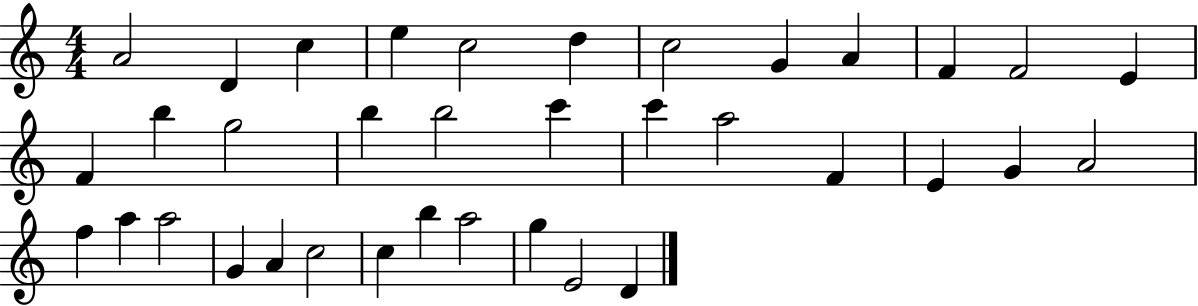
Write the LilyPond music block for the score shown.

{
  \clef treble
  \numericTimeSignature
  \time 4/4
  \key c \major
  a'2 d'4 c''4 | e''4 c''2 d''4 | c''2 g'4 a'4 | f'4 f'2 e'4 | \break f'4 b''4 g''2 | b''4 b''2 c'''4 | c'''4 a''2 f'4 | e'4 g'4 a'2 | \break f''4 a''4 a''2 | g'4 a'4 c''2 | c''4 b''4 a''2 | g''4 e'2 d'4 | \break \bar "|."
}